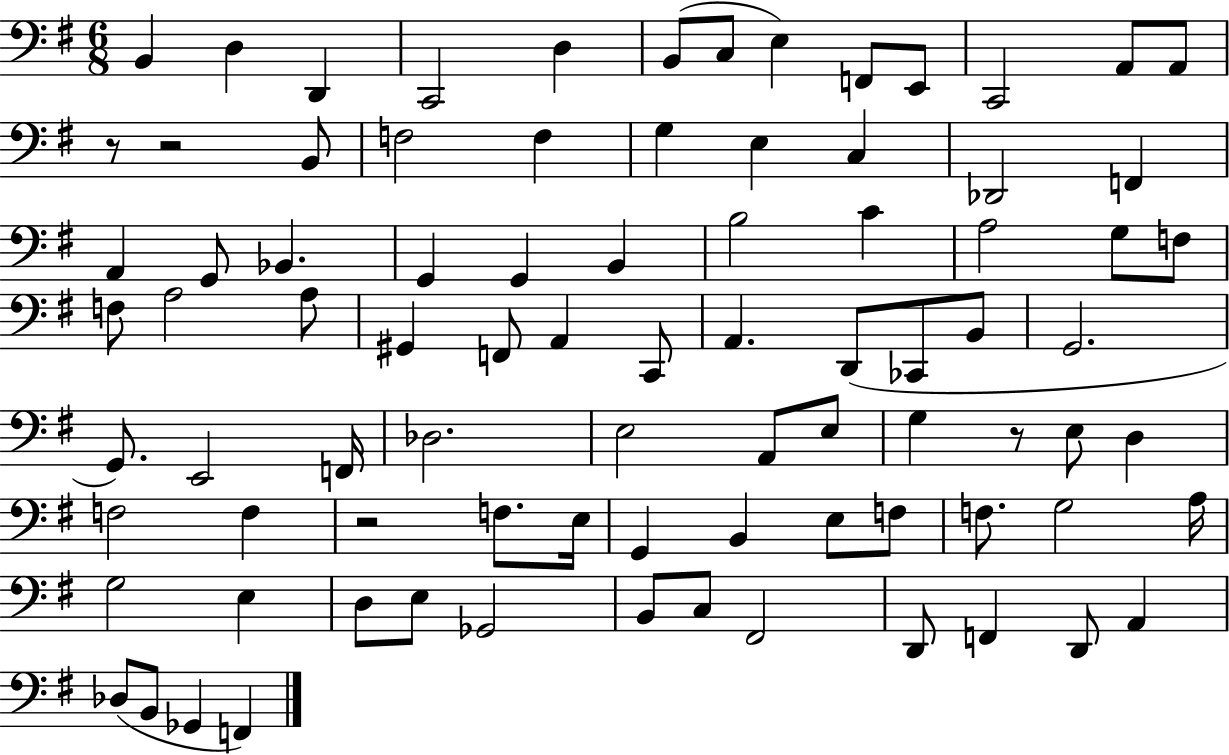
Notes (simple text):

B2/q D3/q D2/q C2/h D3/q B2/e C3/e E3/q F2/e E2/e C2/h A2/e A2/e R/e R/h B2/e F3/h F3/q G3/q E3/q C3/q Db2/h F2/q A2/q G2/e Bb2/q. G2/q G2/q B2/q B3/h C4/q A3/h G3/e F3/e F3/e A3/h A3/e G#2/q F2/e A2/q C2/e A2/q. D2/e Cb2/e B2/e G2/h. G2/e. E2/h F2/s Db3/h. E3/h A2/e E3/e G3/q R/e E3/e D3/q F3/h F3/q R/h F3/e. E3/s G2/q B2/q E3/e F3/e F3/e. G3/h A3/s G3/h E3/q D3/e E3/e Gb2/h B2/e C3/e F#2/h D2/e F2/q D2/e A2/q Db3/e B2/e Gb2/q F2/q